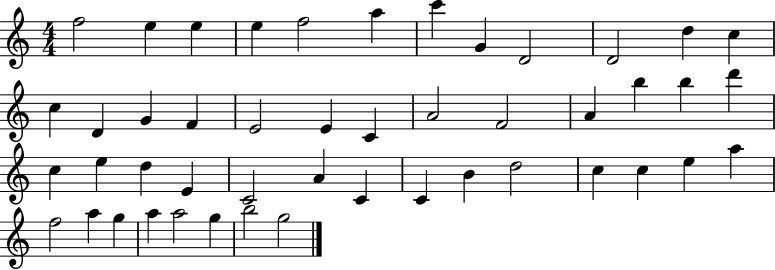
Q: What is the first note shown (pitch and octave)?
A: F5